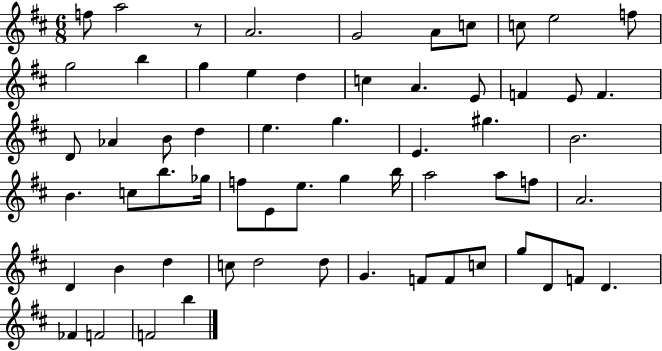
{
  \clef treble
  \numericTimeSignature
  \time 6/8
  \key d \major
  f''8 a''2 r8 | a'2. | g'2 a'8 c''8 | c''8 e''2 f''8 | \break g''2 b''4 | g''4 e''4 d''4 | c''4 a'4. e'8 | f'4 e'8 f'4. | \break d'8 aes'4 b'8 d''4 | e''4. g''4. | e'4. gis''4. | b'2. | \break b'4. c''8 b''8. ges''16 | f''8 e'8 e''8. g''4 b''16 | a''2 a''8 f''8 | a'2. | \break d'4 b'4 d''4 | c''8 d''2 d''8 | g'4. f'8 f'8 c''8 | g''8 d'8 f'8 d'4. | \break fes'4 f'2 | f'2 b''4 | \bar "|."
}